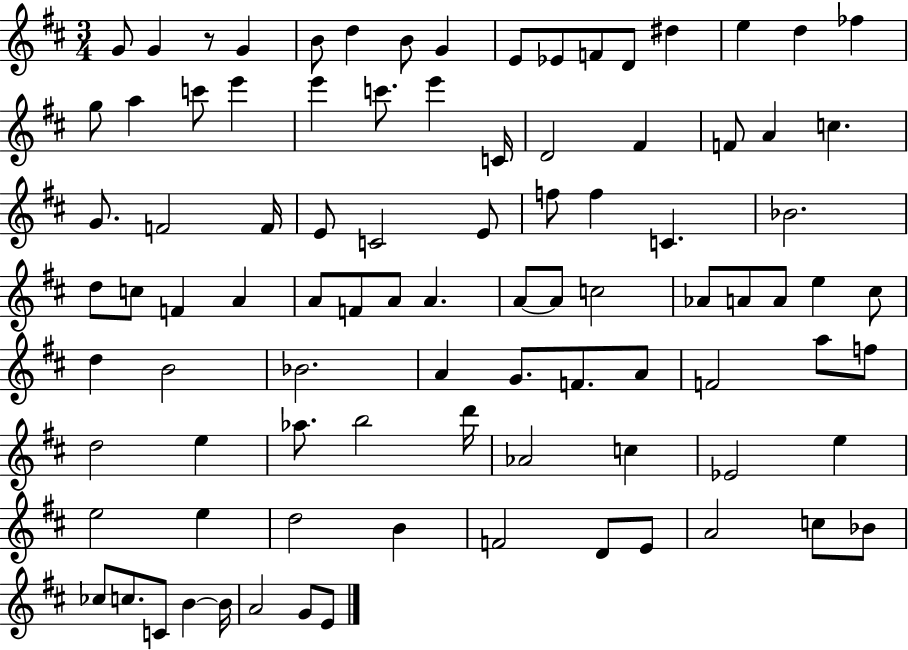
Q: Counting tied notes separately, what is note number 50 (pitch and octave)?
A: Ab4